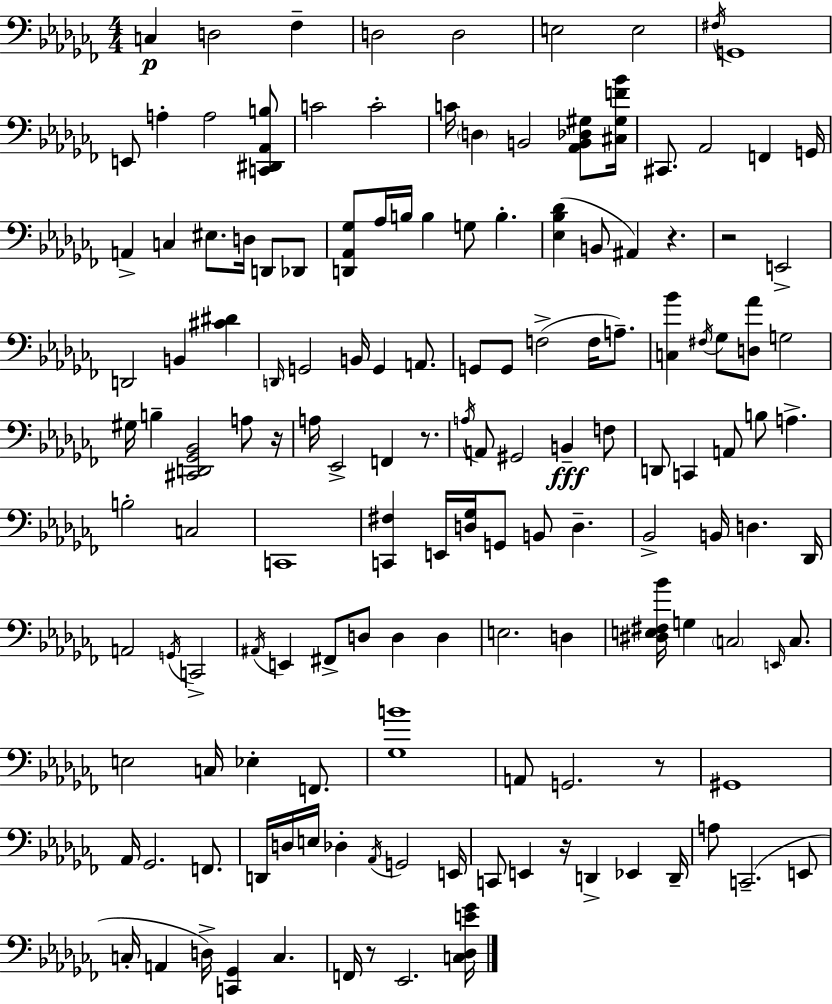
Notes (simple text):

C3/q D3/h Fb3/q D3/h D3/h E3/h E3/h {F#3/s} G2/w E2/e A3/q A3/h [C2,D#2,Ab2,B3]/e C4/h C4/h C4/s D3/q B2/h [Ab2,B2,Db3,G#3]/e [C#3,G#3,F4,Bb4]/s C#2/e. Ab2/h F2/q G2/s A2/q C3/q E#3/e. D3/s D2/e Db2/e [D2,Ab2,Gb3]/e Ab3/s B3/s B3/q G3/e B3/q. [Eb3,Bb3,Db4]/q B2/e A#2/q R/q. R/h E2/h D2/h B2/q [C#4,D#4]/q {D2/s} G2/h B2/s G2/q A2/e. G2/e G2/e F3/h F3/s A3/e. [C3,Bb4]/q {F#3/s} Gb3/e [D3,Ab4]/e G3/h G#3/s B3/q [C#2,D2,Gb2,Bb2]/h A3/e R/s A3/s Eb2/h F2/q R/e. {A3/s} A2/e G#2/h B2/q F3/e D2/e C2/q A2/e B3/e A3/q. B3/h C3/h C2/w [C2,F#3]/q E2/s [D3,Gb3]/s G2/e B2/e D3/q. Bb2/h B2/s D3/q. Db2/s A2/h {G2/s} C2/h {A#2/s} E2/q F#2/e D3/e D3/q D3/q E3/h. D3/q [D#3,E3,F#3,Bb4]/s G3/q C3/h {E2/s} C3/e. E3/h C3/s Eb3/q F2/e. [Gb3,B4]/w A2/e G2/h. R/e G#2/w Ab2/s Gb2/h. F2/e. D2/s D3/s E3/s Db3/q {Ab2/s} G2/h E2/s C2/e E2/q R/s D2/q Eb2/q D2/s A3/e C2/h. E2/e C3/s A2/q D3/s [C2,Gb2]/q C3/q. F2/s R/e Eb2/h. [C3,Db3,E4,Gb4]/s